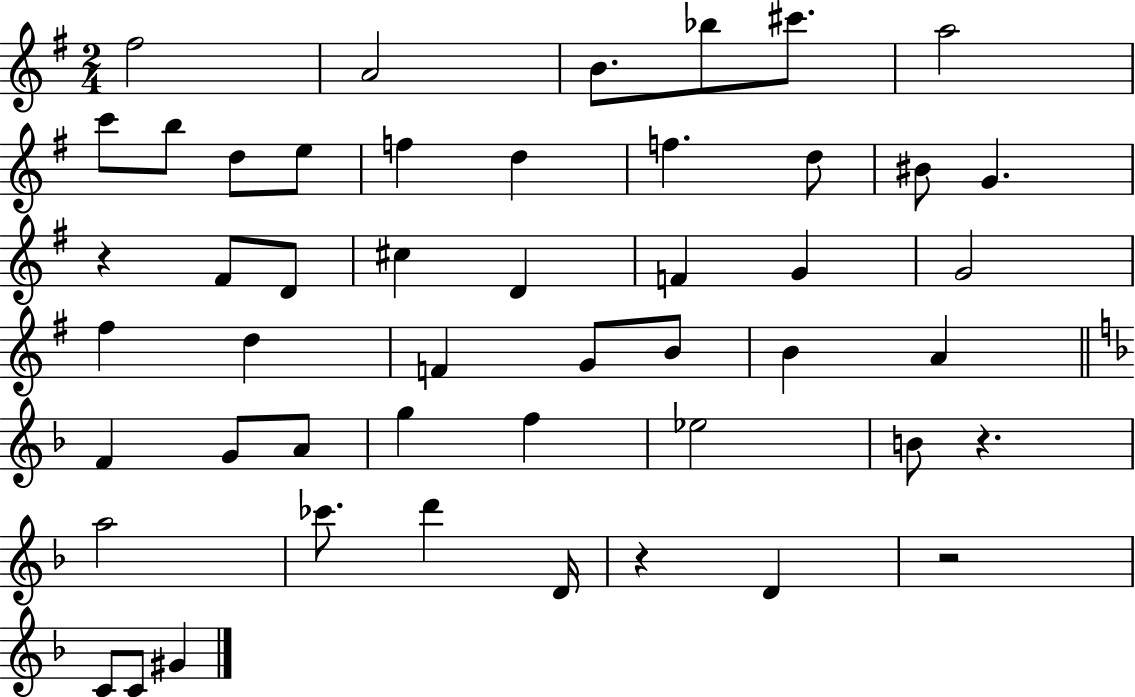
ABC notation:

X:1
T:
M:2/4
L:1/8
K:G
f4 | A4 | B3/2 _b ^c'3/2 | a4 |
c' b d e | =f2 d2 | =f3 d | ^B G3 |
z2 F D | ^c2 D2 | =F2 G2 | G4 |
f2 d2 | =F2 G B | B2 A2 ||
K:F
F2 G A | g2 f2 | _e4 | =B z3 |
a4 | _c'3/2 d'2 D/2 | z2 D2 | z4 |
C C ^G2 |]